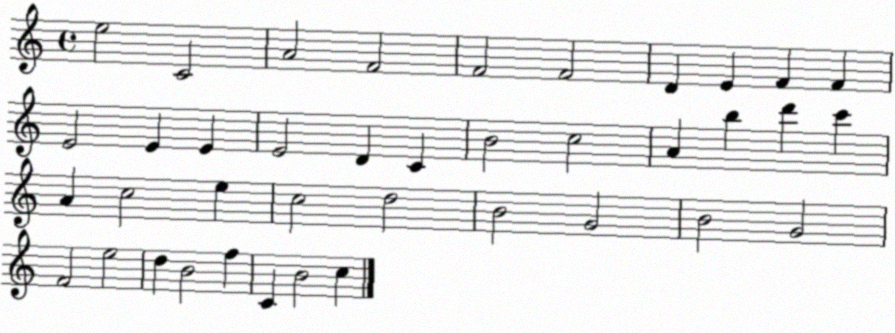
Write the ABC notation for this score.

X:1
T:
M:C
L:1/8
K:C
e4 C4 | A4 F4 | F4 F4 | D2 E2 F2 F2 |
E4 E2 E2 | E4 D2 C2 | B4 c4 | A2 b2 d'2 c'2 |
A2 c4 e2 | c4 d4 | B4 G4 | B4 G4 |
F4 e4 | d2 B4 f2 | C2 B4 c2 |]